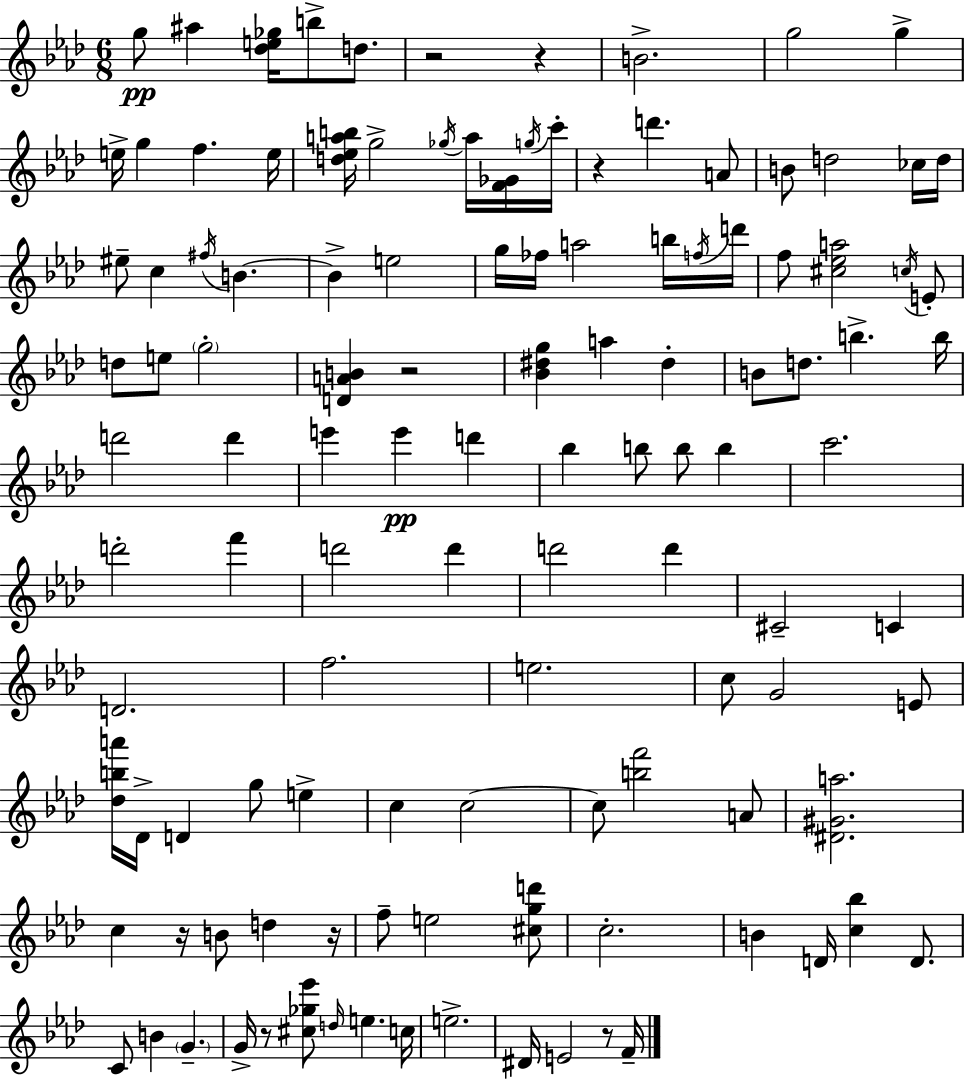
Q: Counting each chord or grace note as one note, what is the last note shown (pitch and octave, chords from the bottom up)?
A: F4